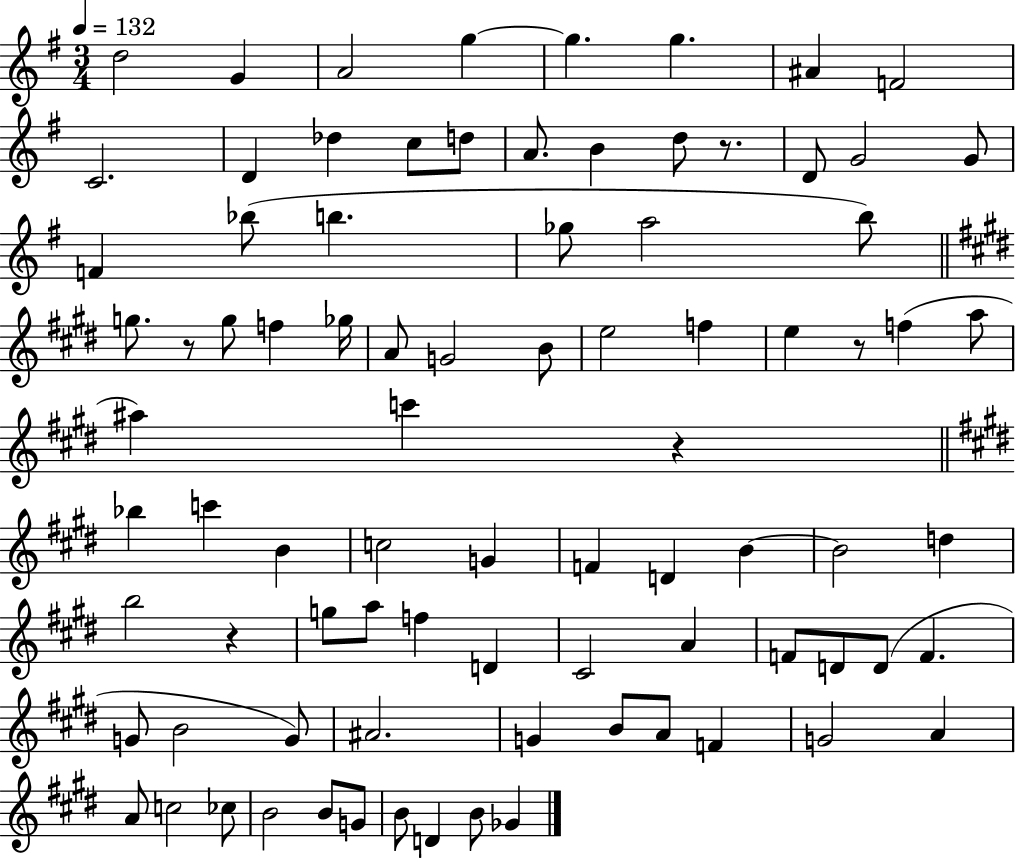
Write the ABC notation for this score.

X:1
T:
M:3/4
L:1/8
Q:1/4=132
K:G
d4 G2 | A4 g2- | g3 g3 | ^A2 =F4 |
C6 | D2 _d2 c =d | A3/2 B2 d z3/2 | D G4 G |
=F2 (_b =b3 | _g a4 b) ||
K:E
=g3/2 z =g =f2 _g/2 | A =G4 B | e4 =f2 | e2 z (=f2 a |
^a2) =c'2 z2 ||
K:E
_b2 =c'2 =B2 | =c4 =G2 | =F2 =D2 B2- | B4 =d2 |
b4 z2 | =g a =f2 =D2 | C4 A2 | =F =D (=D =F3 |
=G B4 =G) | ^A6 | =G2 B A =F2 | =G4 A2 |
A =c4 _c | B4 B =G | B =D2 B _G2 |]